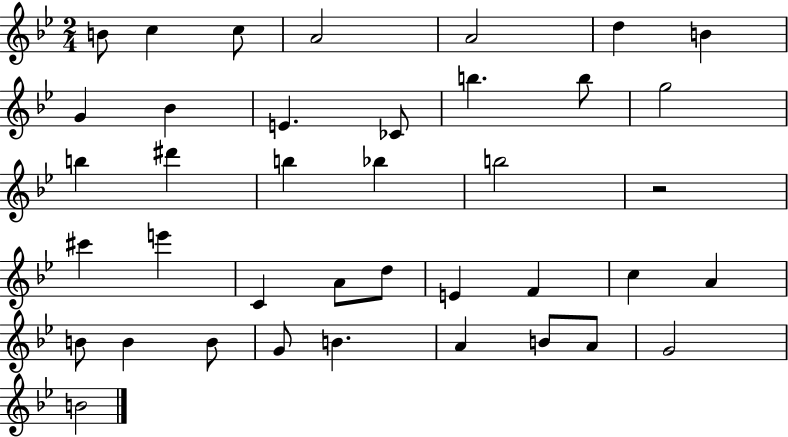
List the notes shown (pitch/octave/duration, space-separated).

B4/e C5/q C5/e A4/h A4/h D5/q B4/q G4/q Bb4/q E4/q. Cb4/e B5/q. B5/e G5/h B5/q D#6/q B5/q Bb5/q B5/h R/h C#6/q E6/q C4/q A4/e D5/e E4/q F4/q C5/q A4/q B4/e B4/q B4/e G4/e B4/q. A4/q B4/e A4/e G4/h B4/h